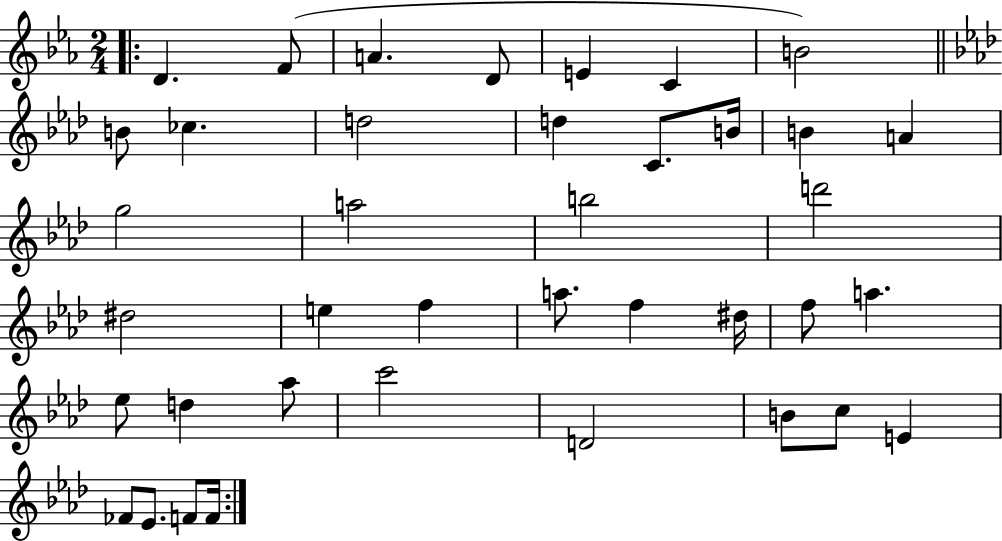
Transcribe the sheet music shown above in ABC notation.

X:1
T:
M:2/4
L:1/8
K:Eb
|: D3 (F | =A3 D | =E2 C2 | =B4) ||
K:Ab
=B _c3 | =d4 | =d2 C3/2 =B/2 | =B2 =A2 |
g4 | =a4 | =b4 | =d'4 |
^d4 | =e2 f2 | =a3/2 f2 ^d/2 | f =a3 |
e =d2 a | c'4 | =D4 | =B c =E2 |
_F E3/2 =F =F/2 :|